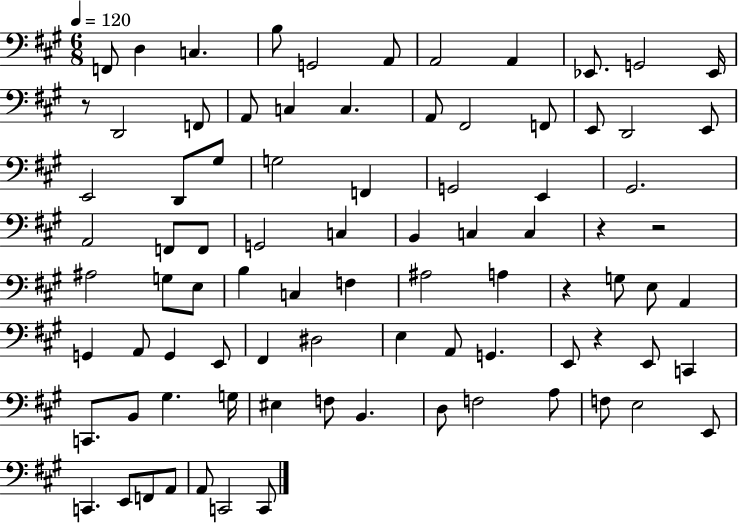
F2/e D3/q C3/q. B3/e G2/h A2/e A2/h A2/q Eb2/e. G2/h Eb2/s R/e D2/h F2/e A2/e C3/q C3/q. A2/e F#2/h F2/e E2/e D2/h E2/e E2/h D2/e G#3/e G3/h F2/q G2/h E2/q G#2/h. A2/h F2/e F2/e G2/h C3/q B2/q C3/q C3/q R/q R/h A#3/h G3/e E3/e B3/q C3/q F3/q A#3/h A3/q R/q G3/e E3/e A2/q G2/q A2/e G2/q E2/e F#2/q D#3/h E3/q A2/e G2/q. E2/e R/q E2/e C2/q C2/e. B2/e G#3/q. G3/s E#3/q F3/e B2/q. D3/e F3/h A3/e F3/e E3/h E2/e C2/q. E2/e F2/e A2/e A2/e C2/h C2/e